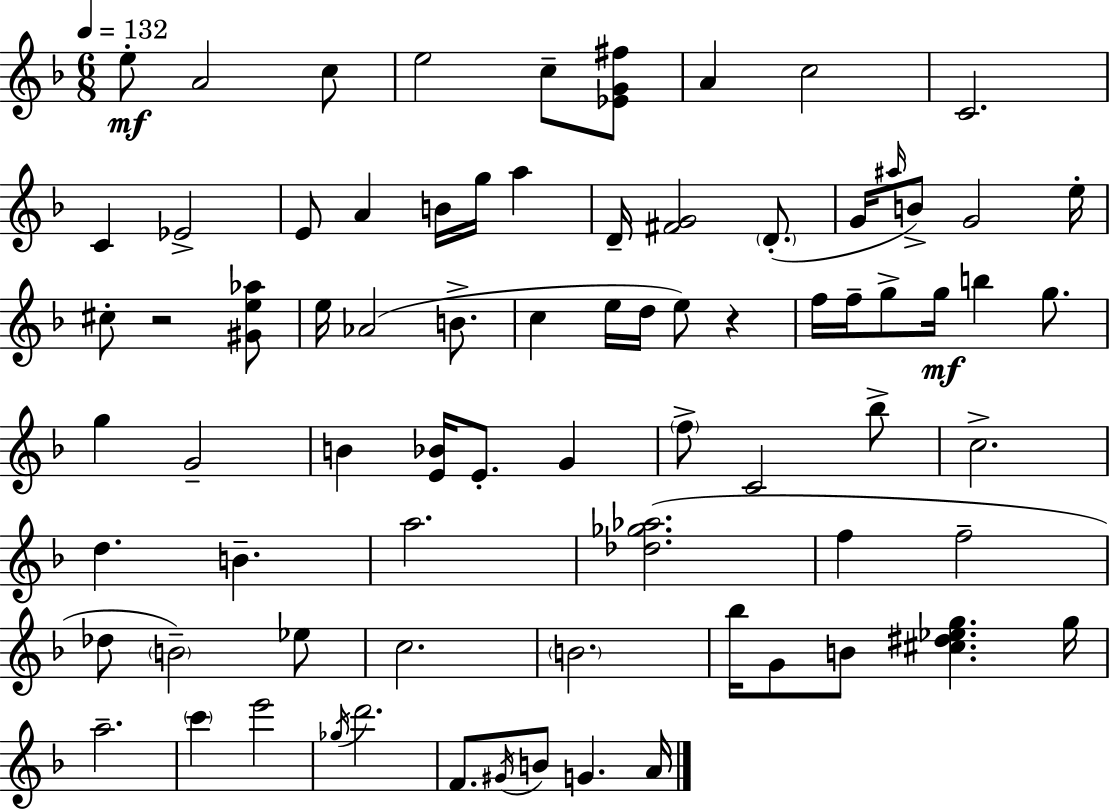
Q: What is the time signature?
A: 6/8